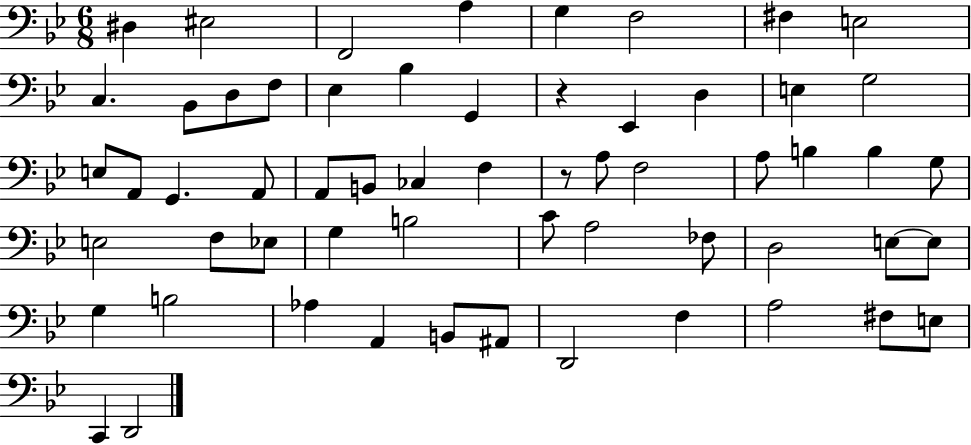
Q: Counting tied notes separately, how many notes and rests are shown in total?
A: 59